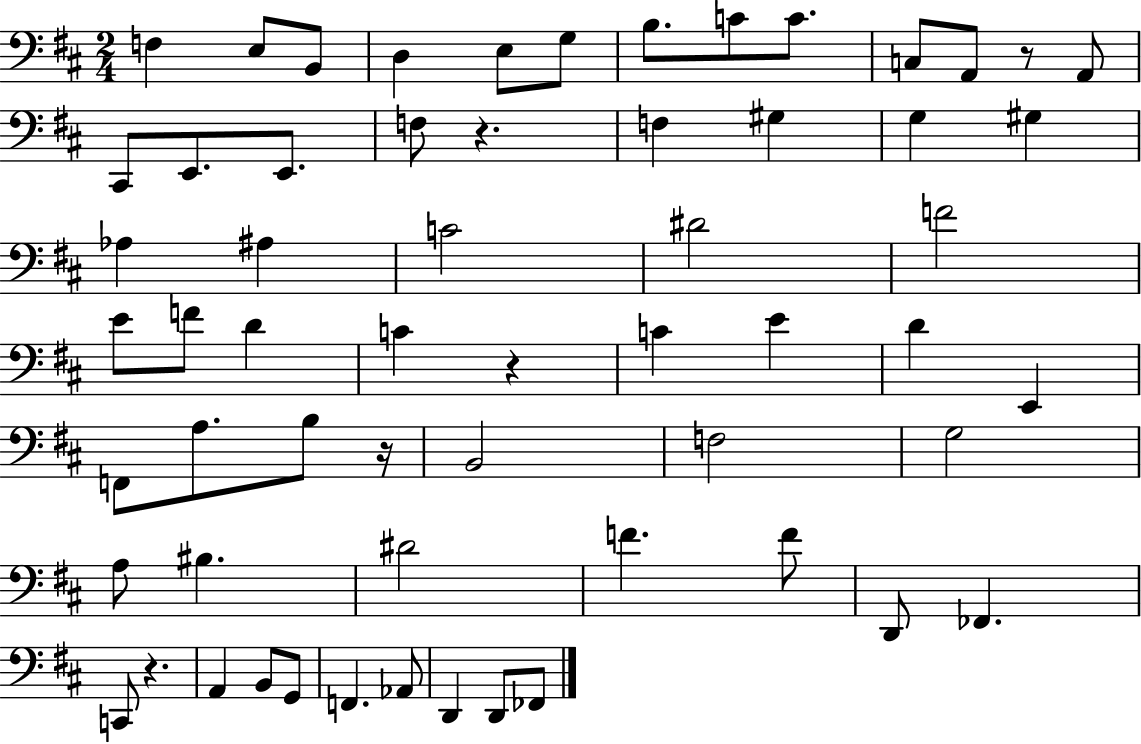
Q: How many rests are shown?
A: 5